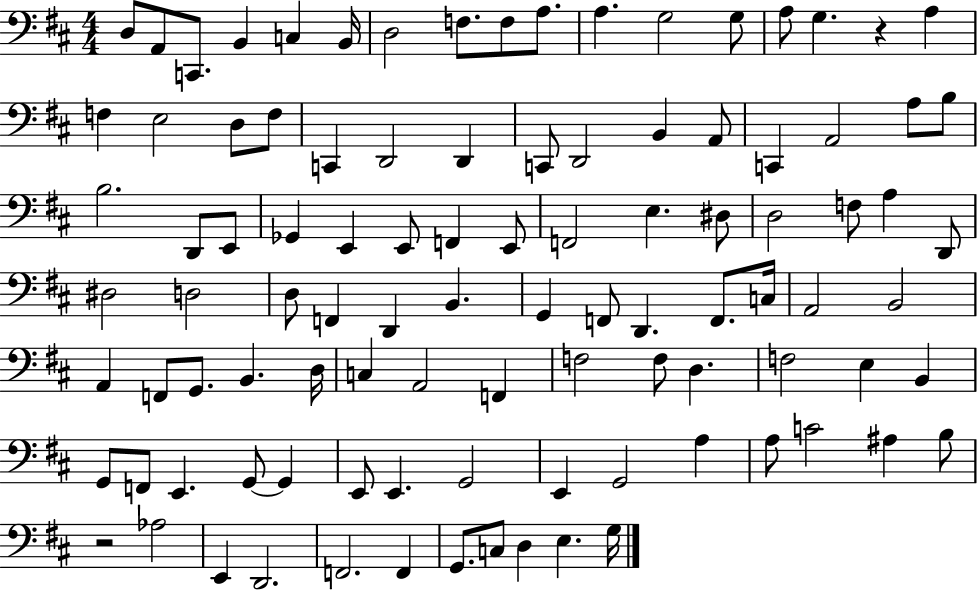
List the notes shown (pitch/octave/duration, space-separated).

D3/e A2/e C2/e. B2/q C3/q B2/s D3/h F3/e. F3/e A3/e. A3/q. G3/h G3/e A3/e G3/q. R/q A3/q F3/q E3/h D3/e F3/e C2/q D2/h D2/q C2/e D2/h B2/q A2/e C2/q A2/h A3/e B3/e B3/h. D2/e E2/e Gb2/q E2/q E2/e F2/q E2/e F2/h E3/q. D#3/e D3/h F3/e A3/q D2/e D#3/h D3/h D3/e F2/q D2/q B2/q. G2/q F2/e D2/q. F2/e. C3/s A2/h B2/h A2/q F2/e G2/e. B2/q. D3/s C3/q A2/h F2/q F3/h F3/e D3/q. F3/h E3/q B2/q G2/e F2/e E2/q. G2/e G2/q E2/e E2/q. G2/h E2/q G2/h A3/q A3/e C4/h A#3/q B3/e R/h Ab3/h E2/q D2/h. F2/h. F2/q G2/e. C3/e D3/q E3/q. G3/s